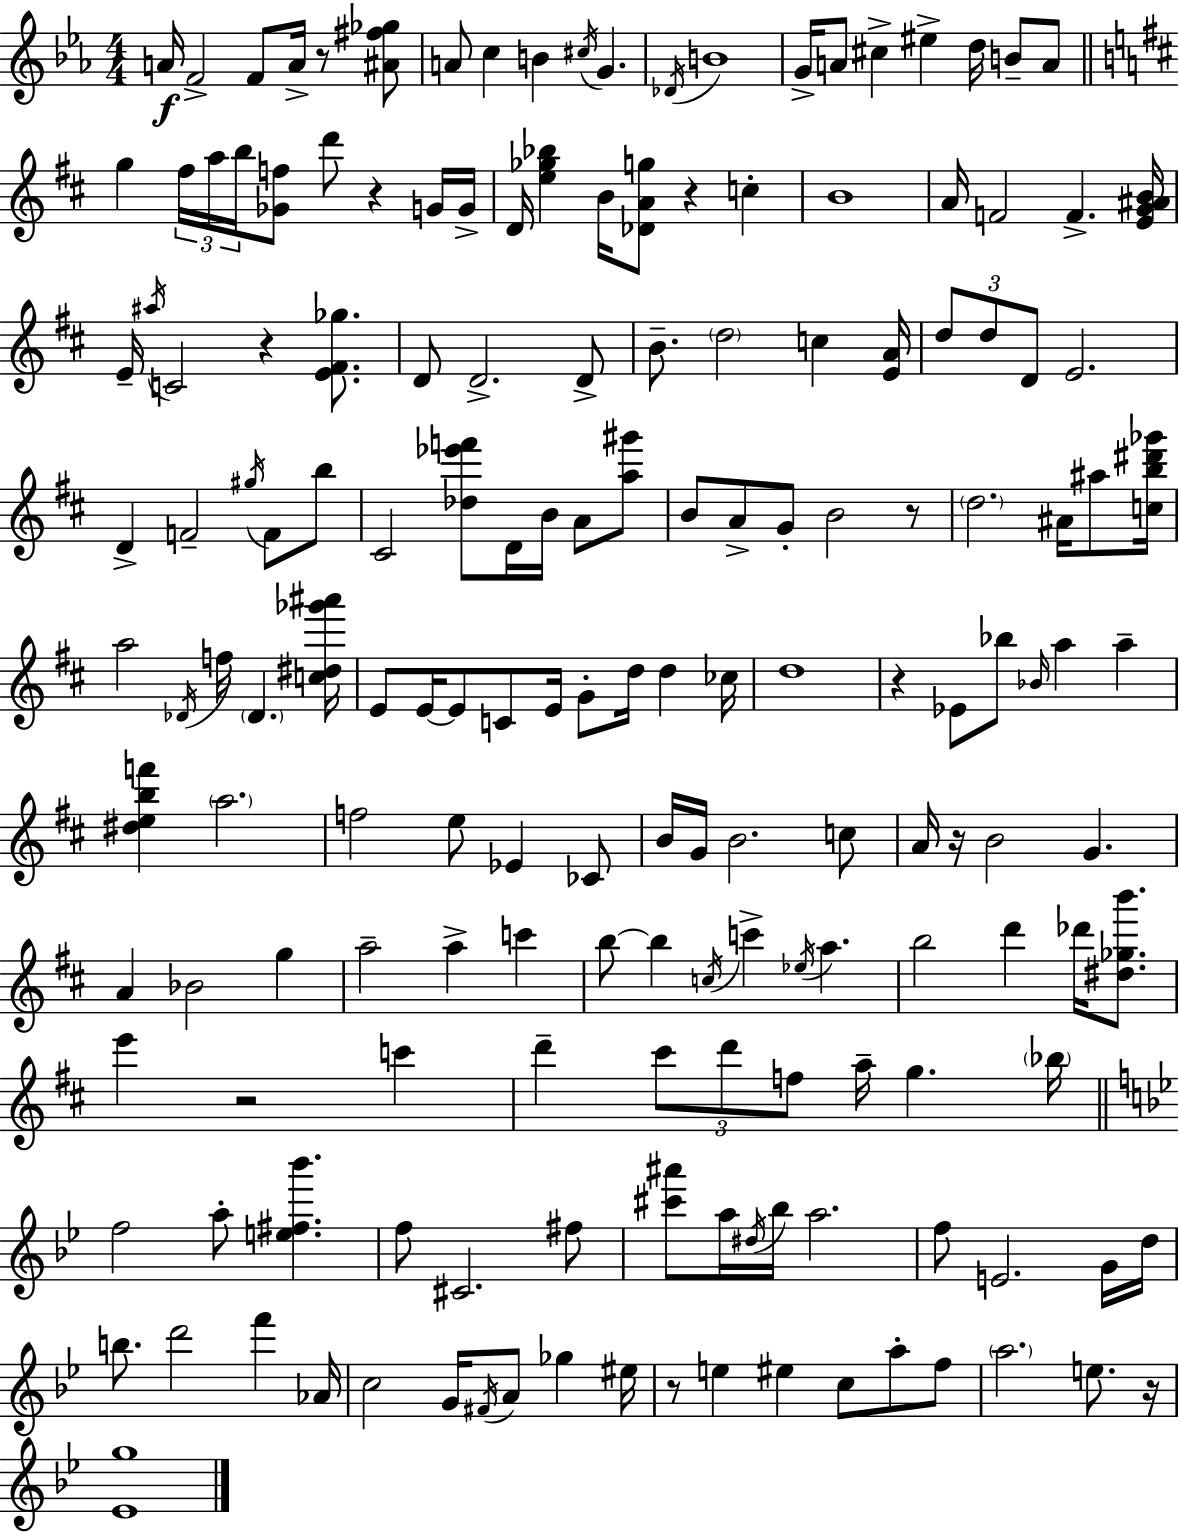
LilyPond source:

{
  \clef treble
  \numericTimeSignature
  \time 4/4
  \key c \minor
  a'16\f f'2-> f'8 a'16-> r8 <ais' fis'' ges''>8 | a'8 c''4 b'4 \acciaccatura { cis''16 } g'4. | \acciaccatura { des'16 } b'1 | g'16-> a'8 cis''4-> eis''4-> d''16 b'8-- a'8 | \break \bar "||" \break \key d \major g''4 \tuplet 3/2 { fis''16 a''16 b''16 } <ges' f''>8 d'''8 r4 g'16 g'16-> | d'16 <e'' ges'' bes''>4 b'16 <des' a' g''>8 r4 c''4-. | b'1 | a'16 f'2 f'4.-> <e' g' ais' b'>16 | \break e'16-- \acciaccatura { ais''16 } c'2 r4 <e' fis' ges''>8. | d'8 d'2.-> d'8-> | b'8.-- \parenthesize d''2 c''4 <e' a'>16 | \tuplet 3/2 { d''8 d''8 d'8 } e'2. | \break d'4-> f'2-- \acciaccatura { gis''16 } f'8 b''8 | cis'2 <des'' ees''' f'''>8 d'16 b'16 a'8 <a'' gis'''>8 | b'8 a'8-> g'8-. b'2 r8 | \parenthesize d''2. ais'16 ais''8 <c'' b'' dis''' ges'''>16 | \break a''2 \acciaccatura { des'16 } f''16 \parenthesize des'4. <c'' dis'' ges''' ais'''>16 | e'8 e'16~ e'8 c'8 e'16 g'8-. d''16 d''4 ces''16 | d''1 | r4 ees'8 bes''8 \grace { bes'16 } a''4 a''4-- | \break <dis'' e'' b'' f'''>4 \parenthesize a''2. | f''2 e''8 ees'4 ces'8 | b'16 g'16 b'2. c''8 | a'16 r16 b'2 g'4. | \break a'4 bes'2 g''4 | a''2-- a''4-> c'''4 | b''8~ b''4 \acciaccatura { c''16 } c'''4-> \acciaccatura { ees''16 } a''4. | b''2 d'''4 des'''16 <dis'' ges'' b'''>8. | \break e'''4 r2 c'''4 | d'''4-- \tuplet 3/2 { cis'''8 d'''8 f''8 } a''16-- g''4. \parenthesize bes''16 | \bar "||" \break \key bes \major f''2 a''8-. <e'' fis'' bes'''>4. | f''8 cis'2. fis''8 | <cis''' ais'''>8 a''16 \acciaccatura { dis''16 } bes''16 a''2. | f''8 e'2. g'16 d''16 | \break b''8. d'''2 f'''4 aes'16 | c''2 g'16 \acciaccatura { fis'16 } a'8 ges''4 eis''16 | r8 e''4 eis''4 c''8 a''8-. f''8 | \parenthesize a''2. e''8. r16 | \break <ees' g''>1 | \bar "|."
}